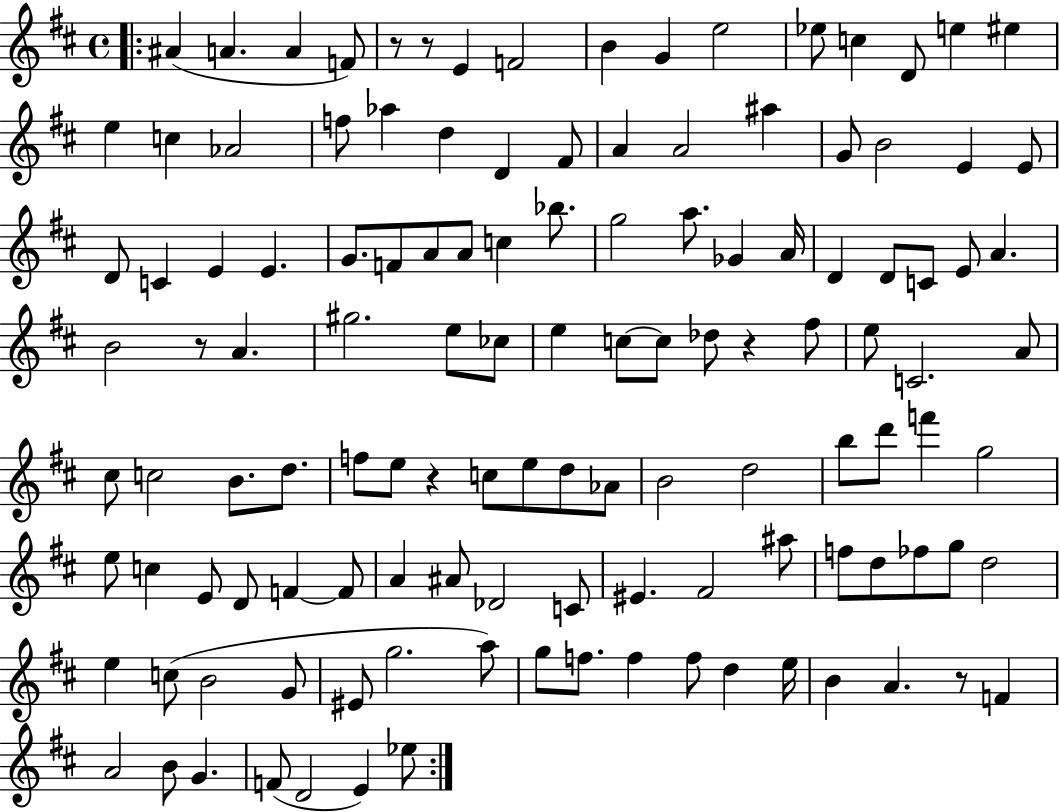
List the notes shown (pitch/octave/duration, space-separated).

A#4/q A4/q. A4/q F4/e R/e R/e E4/q F4/h B4/q G4/q E5/h Eb5/e C5/q D4/e E5/q E#5/q E5/q C5/q Ab4/h F5/e Ab5/q D5/q D4/q F#4/e A4/q A4/h A#5/q G4/e B4/h E4/q E4/e D4/e C4/q E4/q E4/q. G4/e. F4/e A4/e A4/e C5/q Bb5/e. G5/h A5/e. Gb4/q A4/s D4/q D4/e C4/e E4/e A4/q. B4/h R/e A4/q. G#5/h. E5/e Cb5/e E5/q C5/e C5/e Db5/e R/q F#5/e E5/e C4/h. A4/e C#5/e C5/h B4/e. D5/e. F5/e E5/e R/q C5/e E5/e D5/e Ab4/e B4/h D5/h B5/e D6/e F6/q G5/h E5/e C5/q E4/e D4/e F4/q F4/e A4/q A#4/e Db4/h C4/e E#4/q. F#4/h A#5/e F5/e D5/e Fb5/e G5/e D5/h E5/q C5/e B4/h G4/e E#4/e G5/h. A5/e G5/e F5/e. F5/q F5/e D5/q E5/s B4/q A4/q. R/e F4/q A4/h B4/e G4/q. F4/e D4/h E4/q Eb5/e